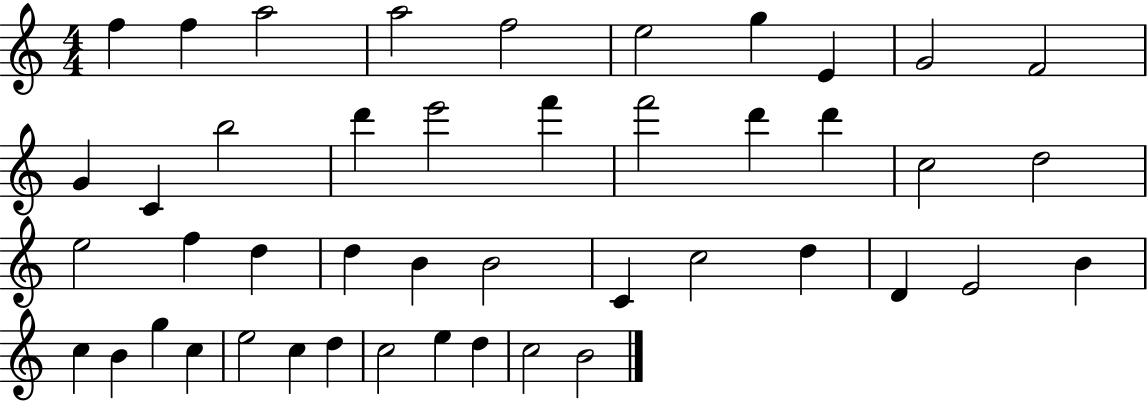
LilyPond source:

{
  \clef treble
  \numericTimeSignature
  \time 4/4
  \key c \major
  f''4 f''4 a''2 | a''2 f''2 | e''2 g''4 e'4 | g'2 f'2 | \break g'4 c'4 b''2 | d'''4 e'''2 f'''4 | f'''2 d'''4 d'''4 | c''2 d''2 | \break e''2 f''4 d''4 | d''4 b'4 b'2 | c'4 c''2 d''4 | d'4 e'2 b'4 | \break c''4 b'4 g''4 c''4 | e''2 c''4 d''4 | c''2 e''4 d''4 | c''2 b'2 | \break \bar "|."
}